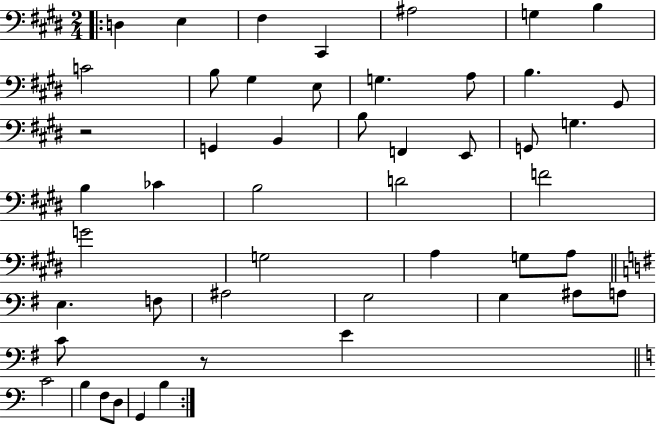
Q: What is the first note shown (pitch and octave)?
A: D3